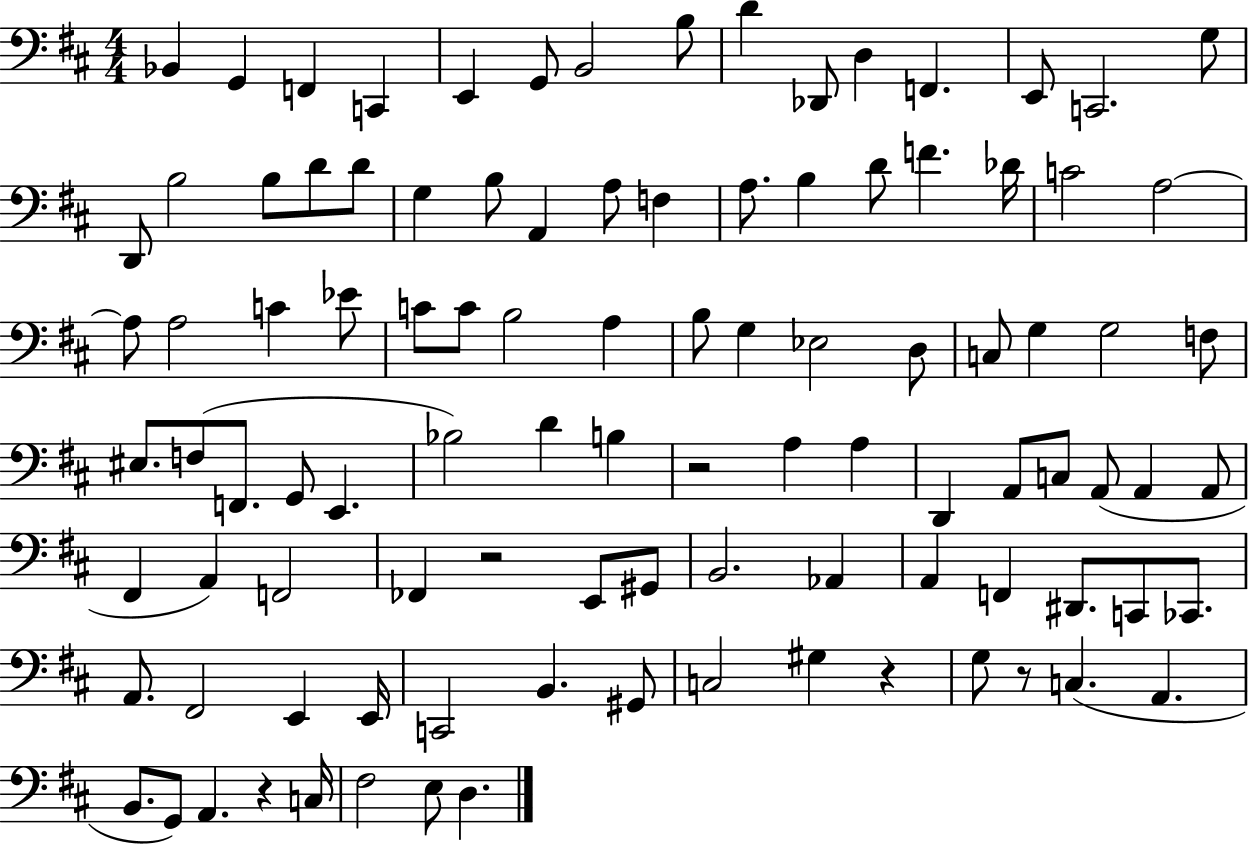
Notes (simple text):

Bb2/q G2/q F2/q C2/q E2/q G2/e B2/h B3/e D4/q Db2/e D3/q F2/q. E2/e C2/h. G3/e D2/e B3/h B3/e D4/e D4/e G3/q B3/e A2/q A3/e F3/q A3/e. B3/q D4/e F4/q. Db4/s C4/h A3/h A3/e A3/h C4/q Eb4/e C4/e C4/e B3/h A3/q B3/e G3/q Eb3/h D3/e C3/e G3/q G3/h F3/e E#3/e. F3/e F2/e. G2/e E2/q. Bb3/h D4/q B3/q R/h A3/q A3/q D2/q A2/e C3/e A2/e A2/q A2/e F#2/q A2/q F2/h Fb2/q R/h E2/e G#2/e B2/h. Ab2/q A2/q F2/q D#2/e. C2/e Cb2/e. A2/e. F#2/h E2/q E2/s C2/h B2/q. G#2/e C3/h G#3/q R/q G3/e R/e C3/q. A2/q. B2/e. G2/e A2/q. R/q C3/s F#3/h E3/e D3/q.